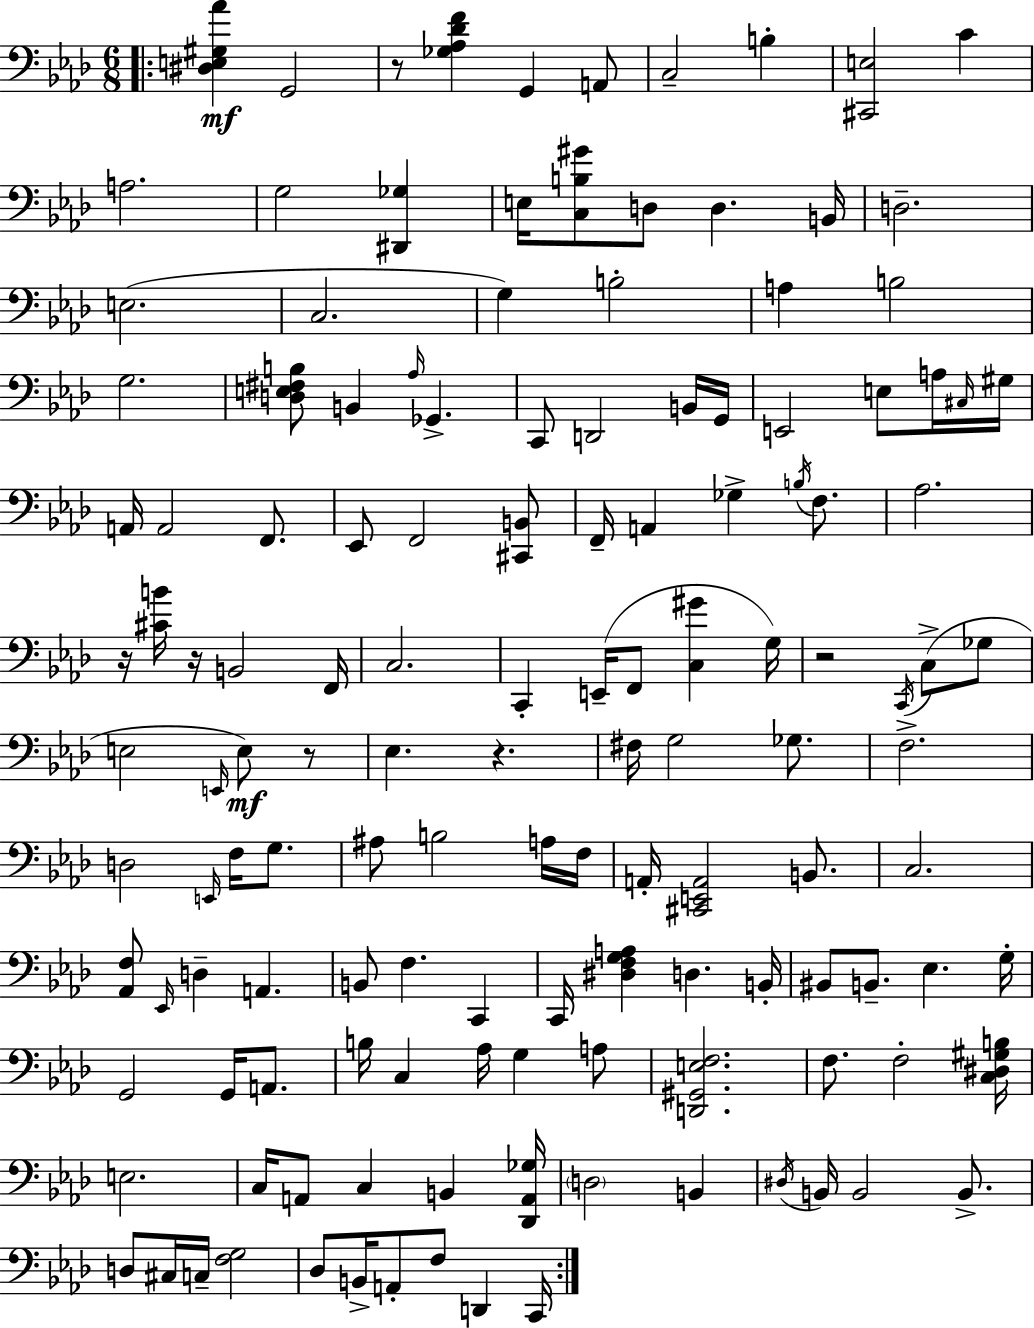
{
  \clef bass
  \numericTimeSignature
  \time 6/8
  \key aes \major
  \repeat volta 2 { \bar ".|:" <dis e gis aes'>4\mf g,2 | r8 <ges aes des' f'>4 g,4 a,8 | c2-- b4-. | <cis, e>2 c'4 | \break a2. | g2 <dis, ges>4 | e16 <c b gis'>8 d8 d4. b,16 | d2.-- | \break e2.( | c2. | g4) b2-. | a4 b2 | \break g2. | <d e fis b>8 b,4 \grace { aes16 } ges,4.-> | c,8 d,2 b,16 g,16 | e,2 e8 a16 \grace { cis16 } gis16 | \break a,16 a,2 f,8. | ees,8 f,2 <cis, b,>8 | f,16-- a,4 ges4-> \acciaccatura { b16 } f8. | aes2. | \break r16 <cis' b'>16 r16 b,2 f,16 | c2. | c,4-. e,16--( f,8 <c gis'>4 g16) | r2 \acciaccatura { c,16 }( c8-> ges8 | \break e2 \grace { e,16 }) e8\mf r8 | ees4. r4. | fis16 g2 ges8. | f2.-> | \break d2 \grace { e,16 } f16 g8. | ais8 b2 a16 f16 | a,16-. <cis, e, a,>2 b,8. | c2. | \break <aes, f>8 \grace { ees,16 } d4-- a,4. | b,8 f4. c,4 | c,16 <dis f g a>4 d4. b,16-. | bis,8 b,8.-- ees4. g16-. | \break g,2 g,16 a,8. | b16 c4 aes16 g4 a8 | <d, gis, e f>2. | f8. f2-. <c dis gis b>16 | \break e2. | c16 a,8 c4 b,4 <des, a, ges>16 | \parenthesize d2 b,4 | \acciaccatura { dis16 } b,16 b,2 b,8.-> | \break d8 cis16 c16-- <f g>2 | des8 b,16-> a,8-. f8 d,4 c,16 | }
}